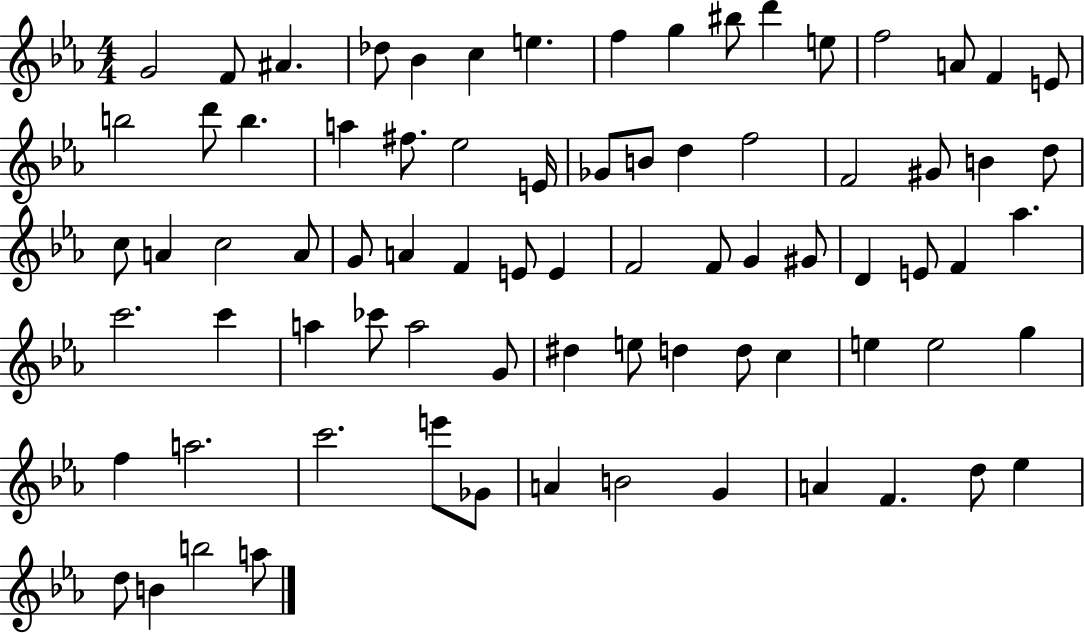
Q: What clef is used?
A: treble